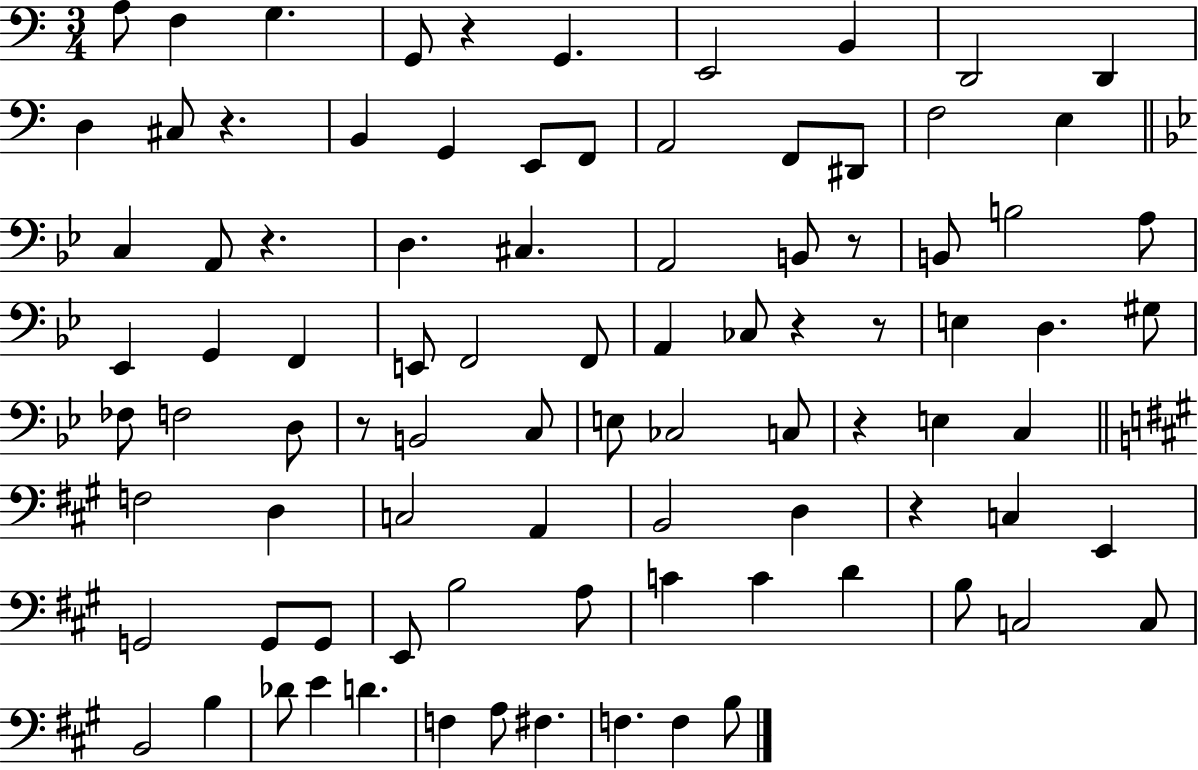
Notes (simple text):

A3/e F3/q G3/q. G2/e R/q G2/q. E2/h B2/q D2/h D2/q D3/q C#3/e R/q. B2/q G2/q E2/e F2/e A2/h F2/e D#2/e F3/h E3/q C3/q A2/e R/q. D3/q. C#3/q. A2/h B2/e R/e B2/e B3/h A3/e Eb2/q G2/q F2/q E2/e F2/h F2/e A2/q Cb3/e R/q R/e E3/q D3/q. G#3/e Fb3/e F3/h D3/e R/e B2/h C3/e E3/e Cb3/h C3/e R/q E3/q C3/q F3/h D3/q C3/h A2/q B2/h D3/q R/q C3/q E2/q G2/h G2/e G2/e E2/e B3/h A3/e C4/q C4/q D4/q B3/e C3/h C3/e B2/h B3/q Db4/e E4/q D4/q. F3/q A3/e F#3/q. F3/q. F3/q B3/e